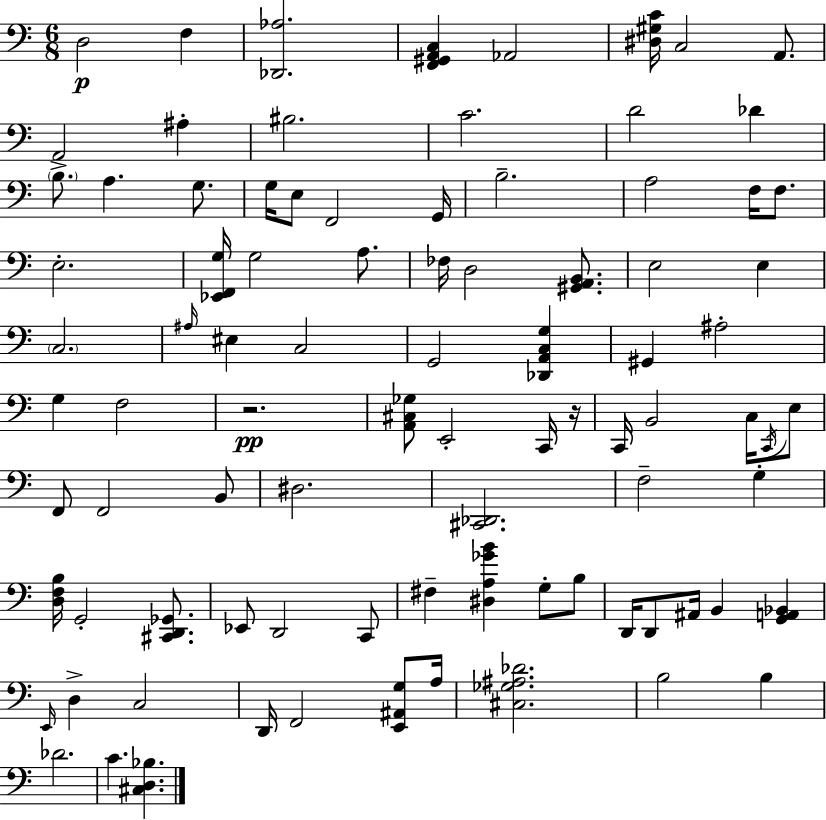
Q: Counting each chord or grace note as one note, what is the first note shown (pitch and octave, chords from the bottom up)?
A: D3